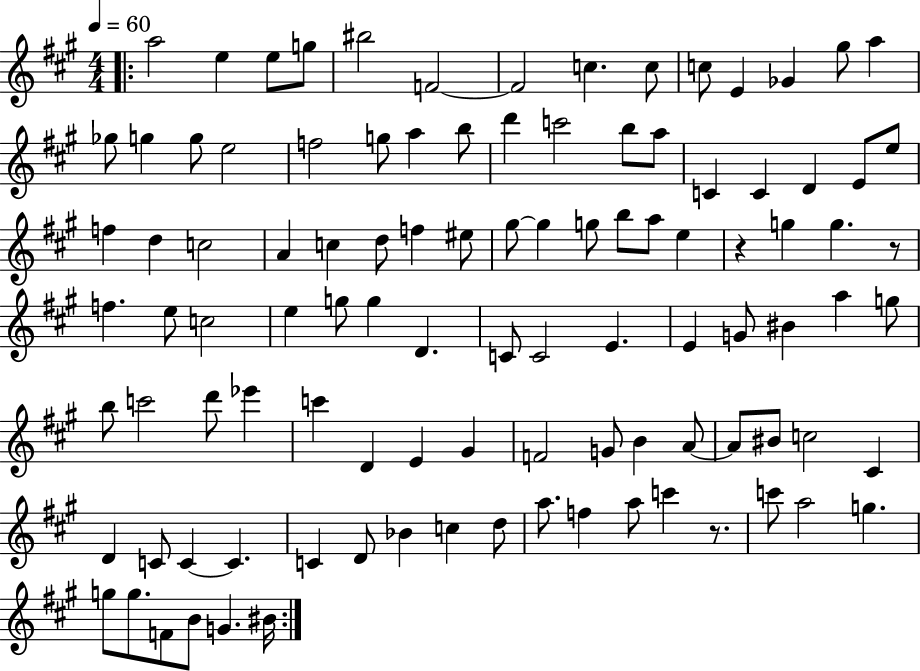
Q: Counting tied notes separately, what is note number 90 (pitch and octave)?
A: A5